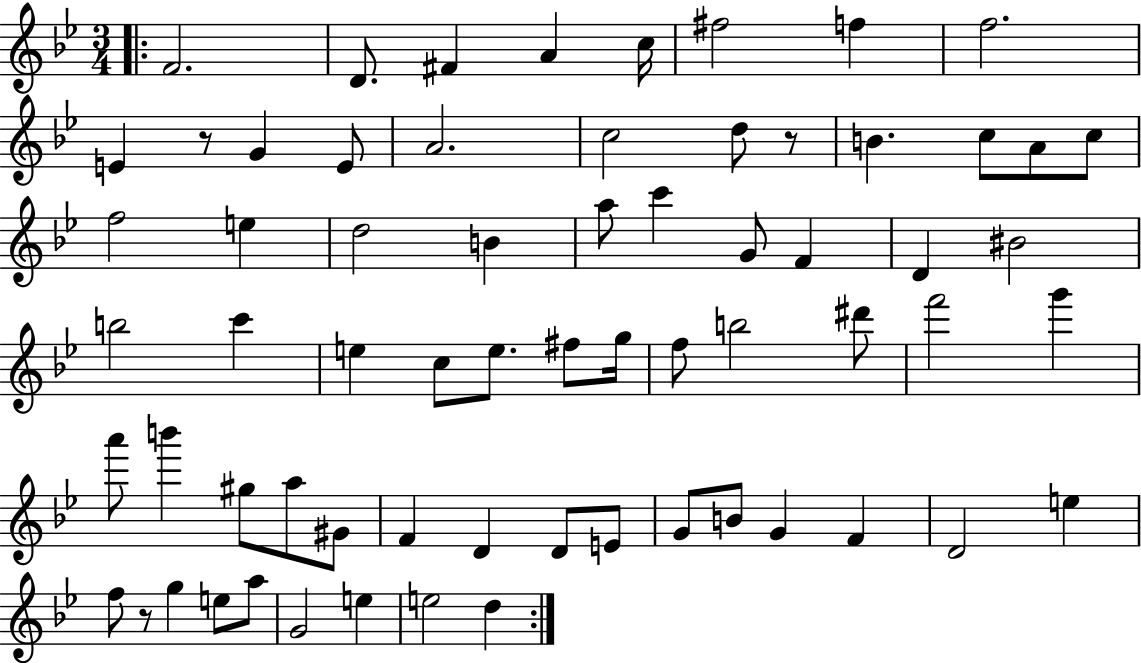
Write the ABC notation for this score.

X:1
T:
M:3/4
L:1/8
K:Bb
|: F6 | D3/2 ^F2 A2 c/2 | ^f4 =f2 | f6 |
=E2 z G2 =E | A6 | c4 d z | =B3 c A c |
f4 =e2 | d4 =B2 | a c'2 G F2 | D2 ^B4 |
=b4 c'2 | =e2 c =e3/2 ^f g/2 | f =b4 ^d' | f'4 g'2 |
a' =b'2 ^g a ^G | F2 D2 D =E | G =B G2 F2 | D4 =e2 |
f z g2 =e a | G4 =e2 | =e4 d2 :|